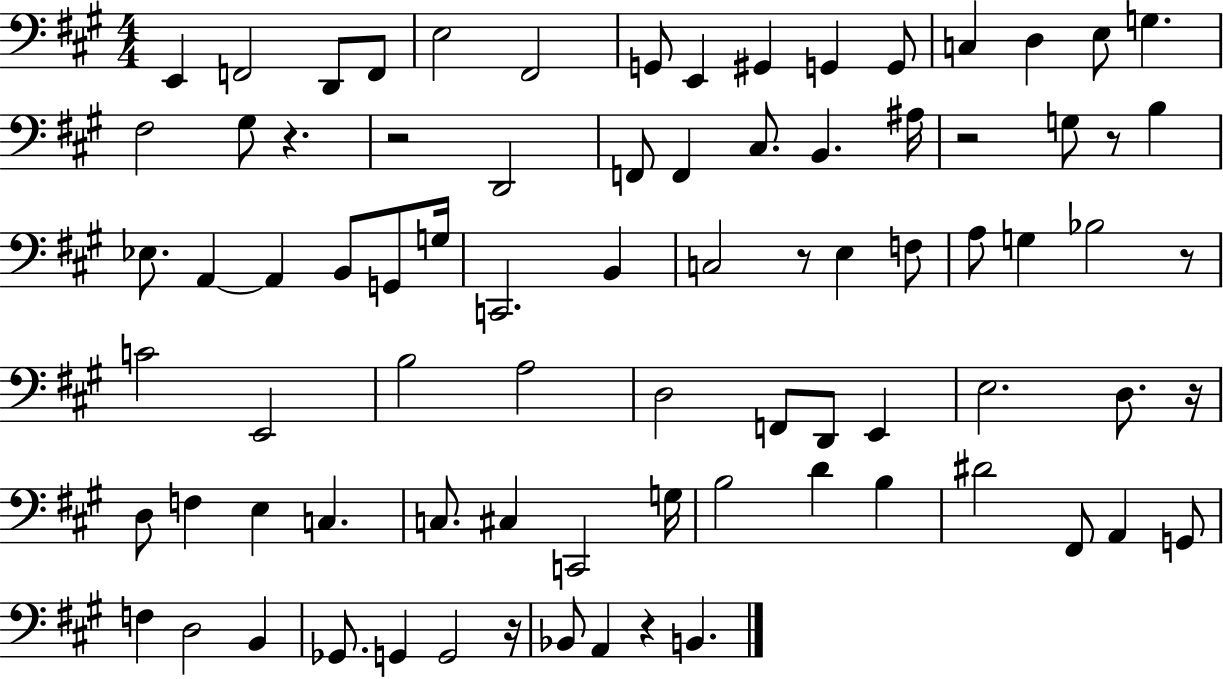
E2/q F2/h D2/e F2/e E3/h F#2/h G2/e E2/q G#2/q G2/q G2/e C3/q D3/q E3/e G3/q. F#3/h G#3/e R/q. R/h D2/h F2/e F2/q C#3/e. B2/q. A#3/s R/h G3/e R/e B3/q Eb3/e. A2/q A2/q B2/e G2/e G3/s C2/h. B2/q C3/h R/e E3/q F3/e A3/e G3/q Bb3/h R/e C4/h E2/h B3/h A3/h D3/h F2/e D2/e E2/q E3/h. D3/e. R/s D3/e F3/q E3/q C3/q. C3/e. C#3/q C2/h G3/s B3/h D4/q B3/q D#4/h F#2/e A2/q G2/e F3/q D3/h B2/q Gb2/e. G2/q G2/h R/s Bb2/e A2/q R/q B2/q.